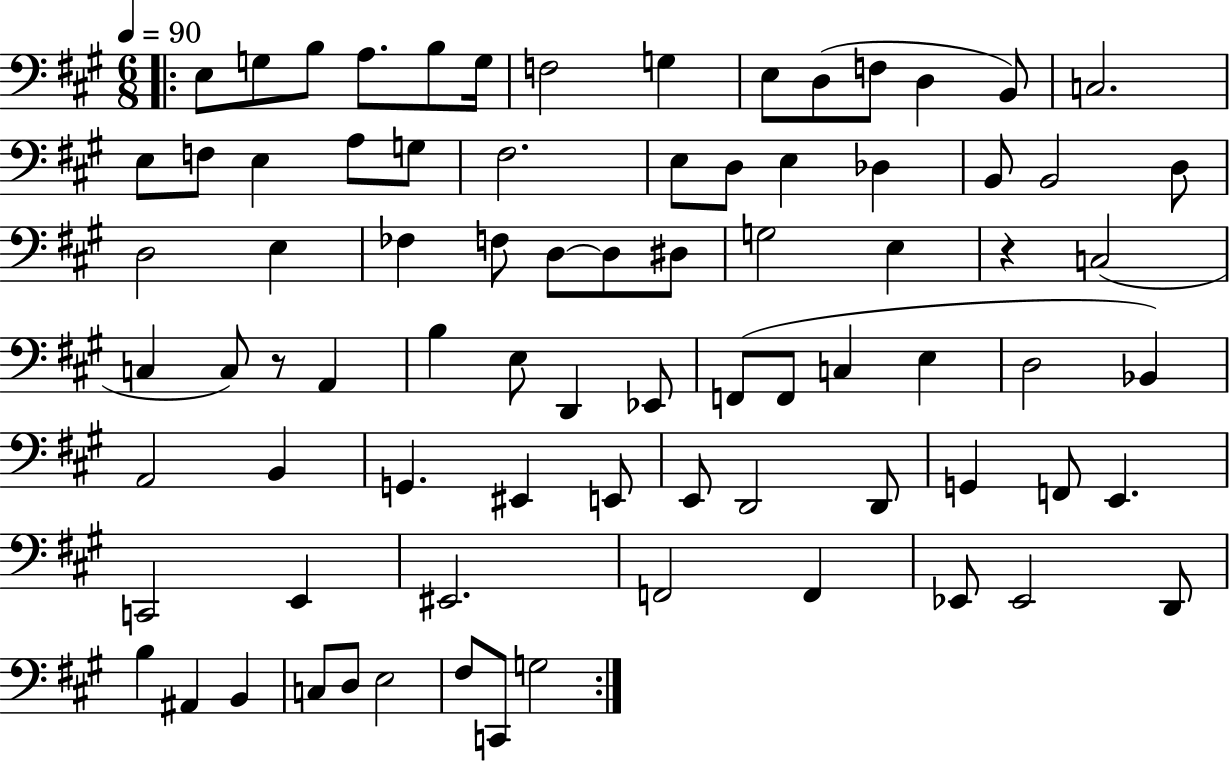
{
  \clef bass
  \numericTimeSignature
  \time 6/8
  \key a \major
  \tempo 4 = 90
  \repeat volta 2 { \bar ".|:" e8 g8 b8 a8. b8 g16 | f2 g4 | e8 d8( f8 d4 b,8) | c2. | \break e8 f8 e4 a8 g8 | fis2. | e8 d8 e4 des4 | b,8 b,2 d8 | \break d2 e4 | fes4 f8 d8~ d8 dis8 | g2 e4 | r4 c2( | \break c4 c8) r8 a,4 | b4 e8 d,4 ees,8 | f,8( f,8 c4 e4 | d2 bes,4) | \break a,2 b,4 | g,4. eis,4 e,8 | e,8 d,2 d,8 | g,4 f,8 e,4. | \break c,2 e,4 | eis,2. | f,2 f,4 | ees,8 ees,2 d,8 | \break b4 ais,4 b,4 | c8 d8 e2 | fis8 c,8 g2 | }
}